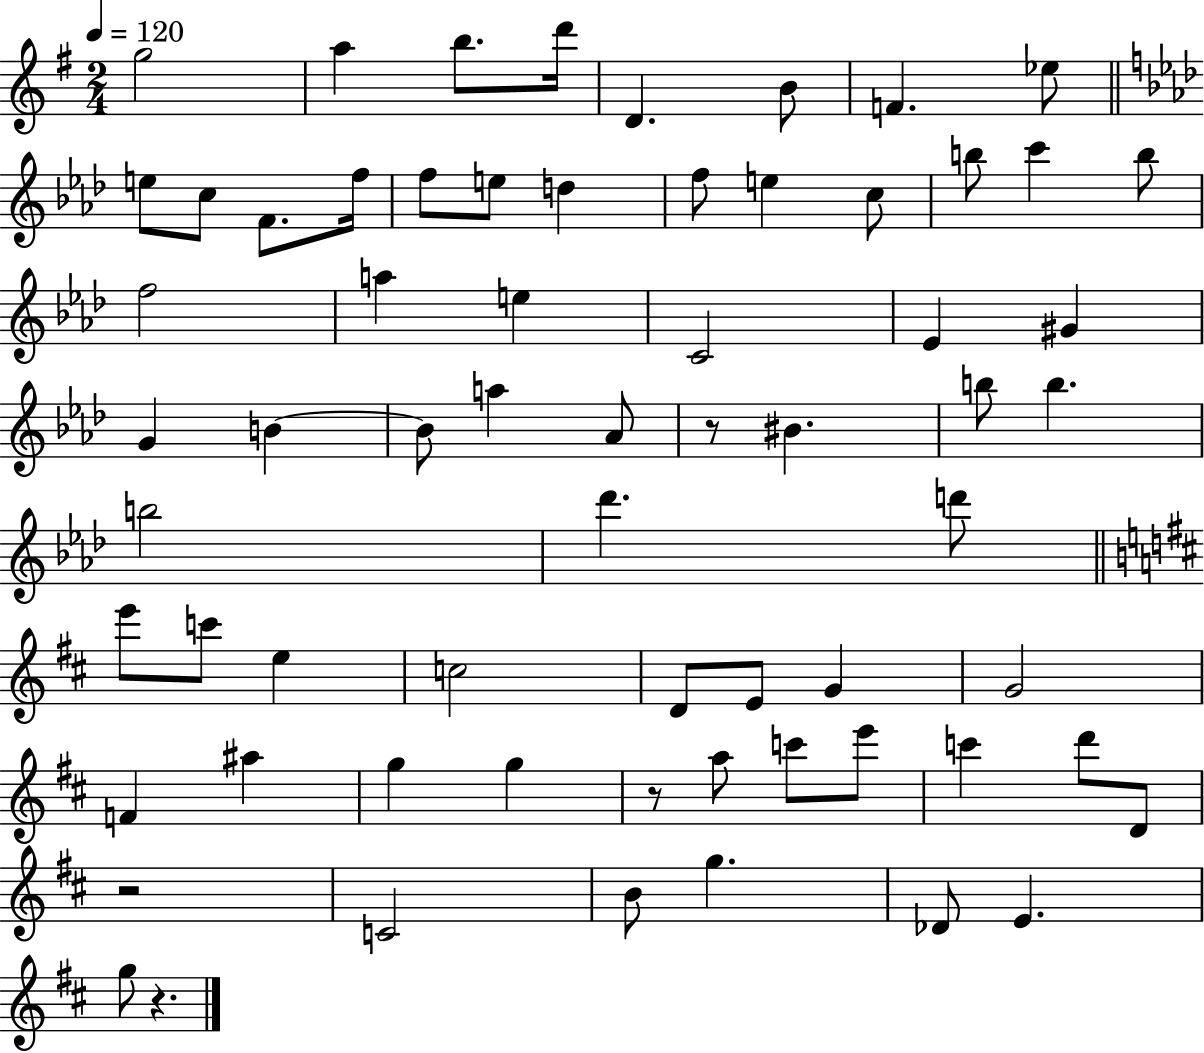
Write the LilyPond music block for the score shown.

{
  \clef treble
  \numericTimeSignature
  \time 2/4
  \key g \major
  \tempo 4 = 120
  g''2 | a''4 b''8. d'''16 | d'4. b'8 | f'4. ees''8 | \break \bar "||" \break \key aes \major e''8 c''8 f'8. f''16 | f''8 e''8 d''4 | f''8 e''4 c''8 | b''8 c'''4 b''8 | \break f''2 | a''4 e''4 | c'2 | ees'4 gis'4 | \break g'4 b'4~ | b'8 a''4 aes'8 | r8 bis'4. | b''8 b''4. | \break b''2 | des'''4. d'''8 | \bar "||" \break \key d \major e'''8 c'''8 e''4 | c''2 | d'8 e'8 g'4 | g'2 | \break f'4 ais''4 | g''4 g''4 | r8 a''8 c'''8 e'''8 | c'''4 d'''8 d'8 | \break r2 | c'2 | b'8 g''4. | des'8 e'4. | \break g''8 r4. | \bar "|."
}